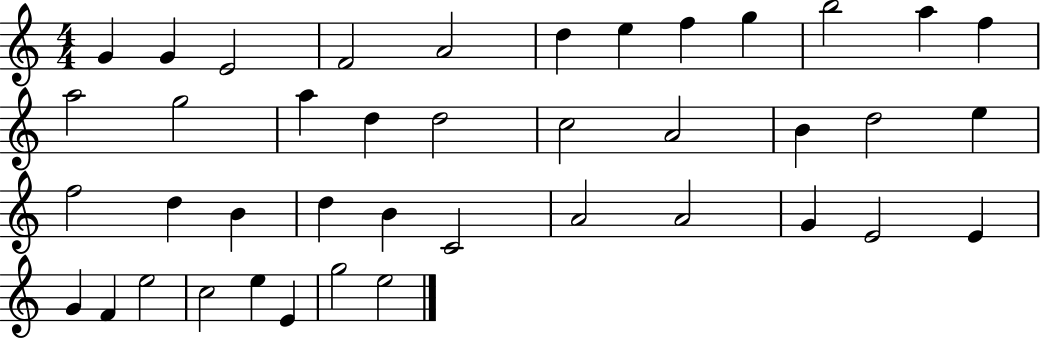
{
  \clef treble
  \numericTimeSignature
  \time 4/4
  \key c \major
  g'4 g'4 e'2 | f'2 a'2 | d''4 e''4 f''4 g''4 | b''2 a''4 f''4 | \break a''2 g''2 | a''4 d''4 d''2 | c''2 a'2 | b'4 d''2 e''4 | \break f''2 d''4 b'4 | d''4 b'4 c'2 | a'2 a'2 | g'4 e'2 e'4 | \break g'4 f'4 e''2 | c''2 e''4 e'4 | g''2 e''2 | \bar "|."
}